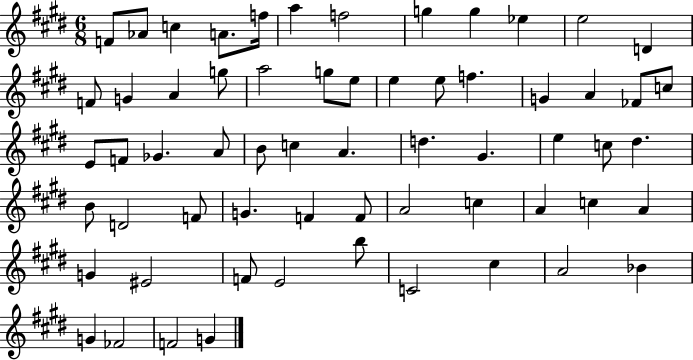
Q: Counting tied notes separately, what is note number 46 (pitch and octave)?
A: C5